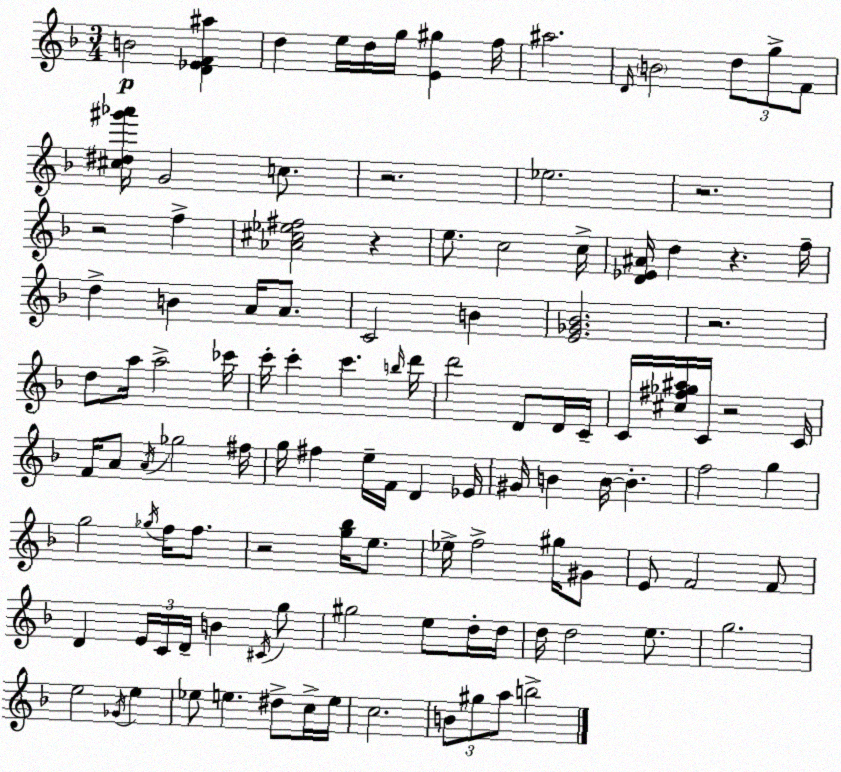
X:1
T:
M:3/4
L:1/8
K:F
!p!=B4 [D_EF^a]2 | d2 e/2 d/2 g/2 [E^g]2 f/2 | ^a6 | {D/2} =B4 (3d !accent!g F |
[^c^d^g'_a']/2 =G4 =c3/2 | z6 | _e6 | z6 |
z4 !accent!f2 | [_A^c_e^f]4 z2 | e3/2 c4 !accent!c/2 | [D_E^A]/2 d2 z3 !tenuto!f/2 |
!accent!d2 =B2 A/2 A3/2 | C4 =B2 | [E_GB]6 | z6 |
d a/2 !accent!a4 _c'/2 | .c'/2 .c'2 c'3 {=b/2} d'/2 | d'4 D D/2 !tenuto!C/2 | C/2 [^c^f_g^a]/2 =C/2 z4 =C/2 |
F/2 A {/A/2} _g4 ^f/2 | g/2 ^f2 !tenuto!e/2 =F/2 D2 _E/2 | ^G/2 =B2 =B/2- .=B3 | f4 g2 |
g4 {/_g/2} f/2 f3/2 | z4 [gb]/2 e3/2 | !accent!_e/2 !accent!f4 ^g/2 ^G | E F4 F |
D2 (3E/2 C/2 !tenuto!D/2 =B2 {/^C/2} g | ^g4 e .d/2 d/2 | d/2 d4 e3/2 | g6 |
e4 {/_G/2} e2 | _e =e3 !accent!^d !accent!c/2 =e/2 | c6 | (3=B ^g a !accent!=b4 |]